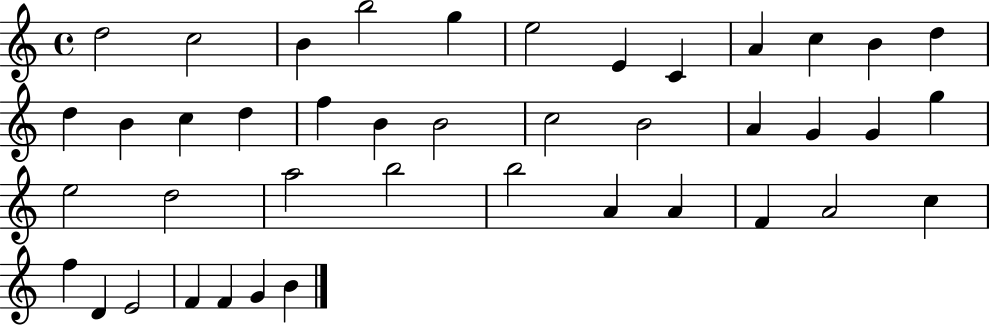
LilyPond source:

{
  \clef treble
  \time 4/4
  \defaultTimeSignature
  \key c \major
  d''2 c''2 | b'4 b''2 g''4 | e''2 e'4 c'4 | a'4 c''4 b'4 d''4 | \break d''4 b'4 c''4 d''4 | f''4 b'4 b'2 | c''2 b'2 | a'4 g'4 g'4 g''4 | \break e''2 d''2 | a''2 b''2 | b''2 a'4 a'4 | f'4 a'2 c''4 | \break f''4 d'4 e'2 | f'4 f'4 g'4 b'4 | \bar "|."
}